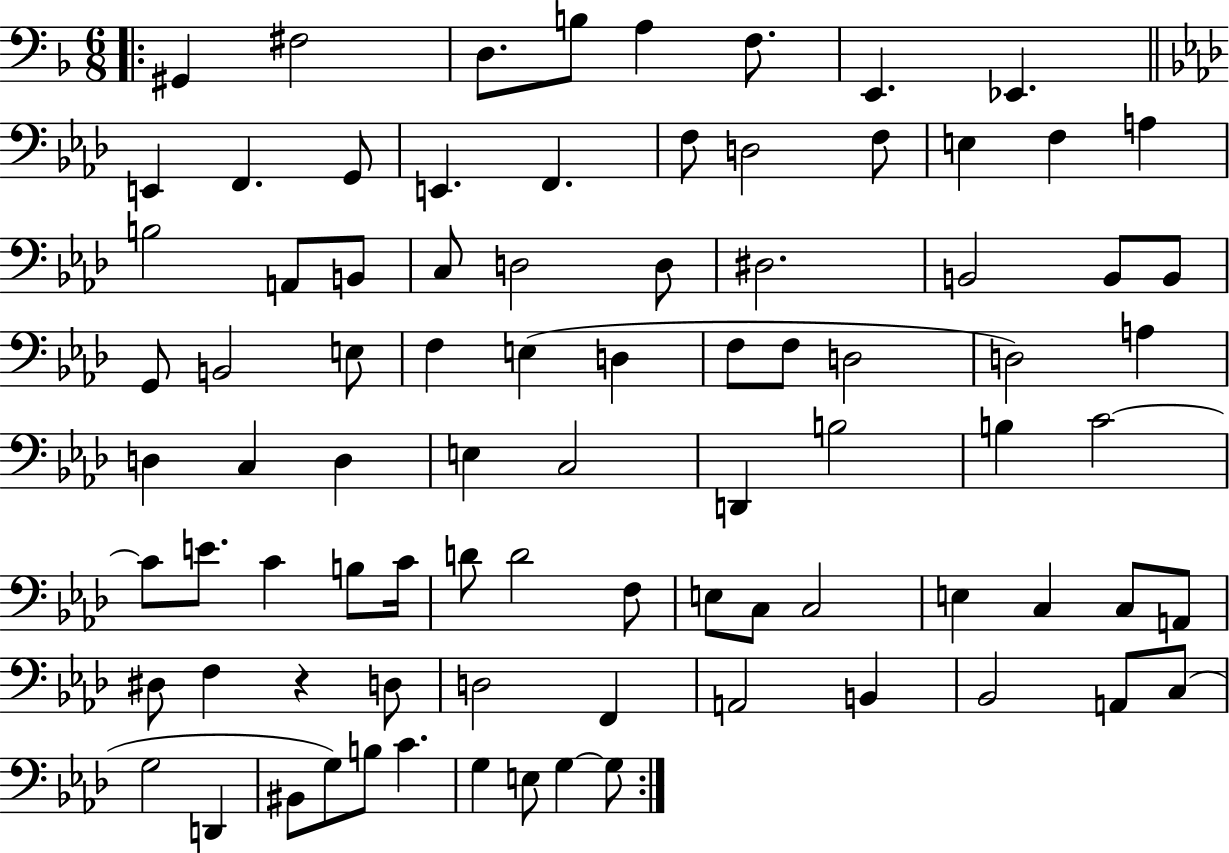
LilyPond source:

{
  \clef bass
  \numericTimeSignature
  \time 6/8
  \key f \major
  \repeat volta 2 { \bar ".|:" gis,4 fis2 | d8. b8 a4 f8. | e,4. ees,4. | \bar "||" \break \key aes \major e,4 f,4. g,8 | e,4. f,4. | f8 d2 f8 | e4 f4 a4 | \break b2 a,8 b,8 | c8 d2 d8 | dis2. | b,2 b,8 b,8 | \break g,8 b,2 e8 | f4 e4( d4 | f8 f8 d2 | d2) a4 | \break d4 c4 d4 | e4 c2 | d,4 b2 | b4 c'2~ | \break c'8 e'8. c'4 b8 c'16 | d'8 d'2 f8 | e8 c8 c2 | e4 c4 c8 a,8 | \break dis8 f4 r4 d8 | d2 f,4 | a,2 b,4 | bes,2 a,8 c8( | \break g2 d,4 | bis,8 g8) b8 c'4. | g4 e8 g4~ g8 | }
}